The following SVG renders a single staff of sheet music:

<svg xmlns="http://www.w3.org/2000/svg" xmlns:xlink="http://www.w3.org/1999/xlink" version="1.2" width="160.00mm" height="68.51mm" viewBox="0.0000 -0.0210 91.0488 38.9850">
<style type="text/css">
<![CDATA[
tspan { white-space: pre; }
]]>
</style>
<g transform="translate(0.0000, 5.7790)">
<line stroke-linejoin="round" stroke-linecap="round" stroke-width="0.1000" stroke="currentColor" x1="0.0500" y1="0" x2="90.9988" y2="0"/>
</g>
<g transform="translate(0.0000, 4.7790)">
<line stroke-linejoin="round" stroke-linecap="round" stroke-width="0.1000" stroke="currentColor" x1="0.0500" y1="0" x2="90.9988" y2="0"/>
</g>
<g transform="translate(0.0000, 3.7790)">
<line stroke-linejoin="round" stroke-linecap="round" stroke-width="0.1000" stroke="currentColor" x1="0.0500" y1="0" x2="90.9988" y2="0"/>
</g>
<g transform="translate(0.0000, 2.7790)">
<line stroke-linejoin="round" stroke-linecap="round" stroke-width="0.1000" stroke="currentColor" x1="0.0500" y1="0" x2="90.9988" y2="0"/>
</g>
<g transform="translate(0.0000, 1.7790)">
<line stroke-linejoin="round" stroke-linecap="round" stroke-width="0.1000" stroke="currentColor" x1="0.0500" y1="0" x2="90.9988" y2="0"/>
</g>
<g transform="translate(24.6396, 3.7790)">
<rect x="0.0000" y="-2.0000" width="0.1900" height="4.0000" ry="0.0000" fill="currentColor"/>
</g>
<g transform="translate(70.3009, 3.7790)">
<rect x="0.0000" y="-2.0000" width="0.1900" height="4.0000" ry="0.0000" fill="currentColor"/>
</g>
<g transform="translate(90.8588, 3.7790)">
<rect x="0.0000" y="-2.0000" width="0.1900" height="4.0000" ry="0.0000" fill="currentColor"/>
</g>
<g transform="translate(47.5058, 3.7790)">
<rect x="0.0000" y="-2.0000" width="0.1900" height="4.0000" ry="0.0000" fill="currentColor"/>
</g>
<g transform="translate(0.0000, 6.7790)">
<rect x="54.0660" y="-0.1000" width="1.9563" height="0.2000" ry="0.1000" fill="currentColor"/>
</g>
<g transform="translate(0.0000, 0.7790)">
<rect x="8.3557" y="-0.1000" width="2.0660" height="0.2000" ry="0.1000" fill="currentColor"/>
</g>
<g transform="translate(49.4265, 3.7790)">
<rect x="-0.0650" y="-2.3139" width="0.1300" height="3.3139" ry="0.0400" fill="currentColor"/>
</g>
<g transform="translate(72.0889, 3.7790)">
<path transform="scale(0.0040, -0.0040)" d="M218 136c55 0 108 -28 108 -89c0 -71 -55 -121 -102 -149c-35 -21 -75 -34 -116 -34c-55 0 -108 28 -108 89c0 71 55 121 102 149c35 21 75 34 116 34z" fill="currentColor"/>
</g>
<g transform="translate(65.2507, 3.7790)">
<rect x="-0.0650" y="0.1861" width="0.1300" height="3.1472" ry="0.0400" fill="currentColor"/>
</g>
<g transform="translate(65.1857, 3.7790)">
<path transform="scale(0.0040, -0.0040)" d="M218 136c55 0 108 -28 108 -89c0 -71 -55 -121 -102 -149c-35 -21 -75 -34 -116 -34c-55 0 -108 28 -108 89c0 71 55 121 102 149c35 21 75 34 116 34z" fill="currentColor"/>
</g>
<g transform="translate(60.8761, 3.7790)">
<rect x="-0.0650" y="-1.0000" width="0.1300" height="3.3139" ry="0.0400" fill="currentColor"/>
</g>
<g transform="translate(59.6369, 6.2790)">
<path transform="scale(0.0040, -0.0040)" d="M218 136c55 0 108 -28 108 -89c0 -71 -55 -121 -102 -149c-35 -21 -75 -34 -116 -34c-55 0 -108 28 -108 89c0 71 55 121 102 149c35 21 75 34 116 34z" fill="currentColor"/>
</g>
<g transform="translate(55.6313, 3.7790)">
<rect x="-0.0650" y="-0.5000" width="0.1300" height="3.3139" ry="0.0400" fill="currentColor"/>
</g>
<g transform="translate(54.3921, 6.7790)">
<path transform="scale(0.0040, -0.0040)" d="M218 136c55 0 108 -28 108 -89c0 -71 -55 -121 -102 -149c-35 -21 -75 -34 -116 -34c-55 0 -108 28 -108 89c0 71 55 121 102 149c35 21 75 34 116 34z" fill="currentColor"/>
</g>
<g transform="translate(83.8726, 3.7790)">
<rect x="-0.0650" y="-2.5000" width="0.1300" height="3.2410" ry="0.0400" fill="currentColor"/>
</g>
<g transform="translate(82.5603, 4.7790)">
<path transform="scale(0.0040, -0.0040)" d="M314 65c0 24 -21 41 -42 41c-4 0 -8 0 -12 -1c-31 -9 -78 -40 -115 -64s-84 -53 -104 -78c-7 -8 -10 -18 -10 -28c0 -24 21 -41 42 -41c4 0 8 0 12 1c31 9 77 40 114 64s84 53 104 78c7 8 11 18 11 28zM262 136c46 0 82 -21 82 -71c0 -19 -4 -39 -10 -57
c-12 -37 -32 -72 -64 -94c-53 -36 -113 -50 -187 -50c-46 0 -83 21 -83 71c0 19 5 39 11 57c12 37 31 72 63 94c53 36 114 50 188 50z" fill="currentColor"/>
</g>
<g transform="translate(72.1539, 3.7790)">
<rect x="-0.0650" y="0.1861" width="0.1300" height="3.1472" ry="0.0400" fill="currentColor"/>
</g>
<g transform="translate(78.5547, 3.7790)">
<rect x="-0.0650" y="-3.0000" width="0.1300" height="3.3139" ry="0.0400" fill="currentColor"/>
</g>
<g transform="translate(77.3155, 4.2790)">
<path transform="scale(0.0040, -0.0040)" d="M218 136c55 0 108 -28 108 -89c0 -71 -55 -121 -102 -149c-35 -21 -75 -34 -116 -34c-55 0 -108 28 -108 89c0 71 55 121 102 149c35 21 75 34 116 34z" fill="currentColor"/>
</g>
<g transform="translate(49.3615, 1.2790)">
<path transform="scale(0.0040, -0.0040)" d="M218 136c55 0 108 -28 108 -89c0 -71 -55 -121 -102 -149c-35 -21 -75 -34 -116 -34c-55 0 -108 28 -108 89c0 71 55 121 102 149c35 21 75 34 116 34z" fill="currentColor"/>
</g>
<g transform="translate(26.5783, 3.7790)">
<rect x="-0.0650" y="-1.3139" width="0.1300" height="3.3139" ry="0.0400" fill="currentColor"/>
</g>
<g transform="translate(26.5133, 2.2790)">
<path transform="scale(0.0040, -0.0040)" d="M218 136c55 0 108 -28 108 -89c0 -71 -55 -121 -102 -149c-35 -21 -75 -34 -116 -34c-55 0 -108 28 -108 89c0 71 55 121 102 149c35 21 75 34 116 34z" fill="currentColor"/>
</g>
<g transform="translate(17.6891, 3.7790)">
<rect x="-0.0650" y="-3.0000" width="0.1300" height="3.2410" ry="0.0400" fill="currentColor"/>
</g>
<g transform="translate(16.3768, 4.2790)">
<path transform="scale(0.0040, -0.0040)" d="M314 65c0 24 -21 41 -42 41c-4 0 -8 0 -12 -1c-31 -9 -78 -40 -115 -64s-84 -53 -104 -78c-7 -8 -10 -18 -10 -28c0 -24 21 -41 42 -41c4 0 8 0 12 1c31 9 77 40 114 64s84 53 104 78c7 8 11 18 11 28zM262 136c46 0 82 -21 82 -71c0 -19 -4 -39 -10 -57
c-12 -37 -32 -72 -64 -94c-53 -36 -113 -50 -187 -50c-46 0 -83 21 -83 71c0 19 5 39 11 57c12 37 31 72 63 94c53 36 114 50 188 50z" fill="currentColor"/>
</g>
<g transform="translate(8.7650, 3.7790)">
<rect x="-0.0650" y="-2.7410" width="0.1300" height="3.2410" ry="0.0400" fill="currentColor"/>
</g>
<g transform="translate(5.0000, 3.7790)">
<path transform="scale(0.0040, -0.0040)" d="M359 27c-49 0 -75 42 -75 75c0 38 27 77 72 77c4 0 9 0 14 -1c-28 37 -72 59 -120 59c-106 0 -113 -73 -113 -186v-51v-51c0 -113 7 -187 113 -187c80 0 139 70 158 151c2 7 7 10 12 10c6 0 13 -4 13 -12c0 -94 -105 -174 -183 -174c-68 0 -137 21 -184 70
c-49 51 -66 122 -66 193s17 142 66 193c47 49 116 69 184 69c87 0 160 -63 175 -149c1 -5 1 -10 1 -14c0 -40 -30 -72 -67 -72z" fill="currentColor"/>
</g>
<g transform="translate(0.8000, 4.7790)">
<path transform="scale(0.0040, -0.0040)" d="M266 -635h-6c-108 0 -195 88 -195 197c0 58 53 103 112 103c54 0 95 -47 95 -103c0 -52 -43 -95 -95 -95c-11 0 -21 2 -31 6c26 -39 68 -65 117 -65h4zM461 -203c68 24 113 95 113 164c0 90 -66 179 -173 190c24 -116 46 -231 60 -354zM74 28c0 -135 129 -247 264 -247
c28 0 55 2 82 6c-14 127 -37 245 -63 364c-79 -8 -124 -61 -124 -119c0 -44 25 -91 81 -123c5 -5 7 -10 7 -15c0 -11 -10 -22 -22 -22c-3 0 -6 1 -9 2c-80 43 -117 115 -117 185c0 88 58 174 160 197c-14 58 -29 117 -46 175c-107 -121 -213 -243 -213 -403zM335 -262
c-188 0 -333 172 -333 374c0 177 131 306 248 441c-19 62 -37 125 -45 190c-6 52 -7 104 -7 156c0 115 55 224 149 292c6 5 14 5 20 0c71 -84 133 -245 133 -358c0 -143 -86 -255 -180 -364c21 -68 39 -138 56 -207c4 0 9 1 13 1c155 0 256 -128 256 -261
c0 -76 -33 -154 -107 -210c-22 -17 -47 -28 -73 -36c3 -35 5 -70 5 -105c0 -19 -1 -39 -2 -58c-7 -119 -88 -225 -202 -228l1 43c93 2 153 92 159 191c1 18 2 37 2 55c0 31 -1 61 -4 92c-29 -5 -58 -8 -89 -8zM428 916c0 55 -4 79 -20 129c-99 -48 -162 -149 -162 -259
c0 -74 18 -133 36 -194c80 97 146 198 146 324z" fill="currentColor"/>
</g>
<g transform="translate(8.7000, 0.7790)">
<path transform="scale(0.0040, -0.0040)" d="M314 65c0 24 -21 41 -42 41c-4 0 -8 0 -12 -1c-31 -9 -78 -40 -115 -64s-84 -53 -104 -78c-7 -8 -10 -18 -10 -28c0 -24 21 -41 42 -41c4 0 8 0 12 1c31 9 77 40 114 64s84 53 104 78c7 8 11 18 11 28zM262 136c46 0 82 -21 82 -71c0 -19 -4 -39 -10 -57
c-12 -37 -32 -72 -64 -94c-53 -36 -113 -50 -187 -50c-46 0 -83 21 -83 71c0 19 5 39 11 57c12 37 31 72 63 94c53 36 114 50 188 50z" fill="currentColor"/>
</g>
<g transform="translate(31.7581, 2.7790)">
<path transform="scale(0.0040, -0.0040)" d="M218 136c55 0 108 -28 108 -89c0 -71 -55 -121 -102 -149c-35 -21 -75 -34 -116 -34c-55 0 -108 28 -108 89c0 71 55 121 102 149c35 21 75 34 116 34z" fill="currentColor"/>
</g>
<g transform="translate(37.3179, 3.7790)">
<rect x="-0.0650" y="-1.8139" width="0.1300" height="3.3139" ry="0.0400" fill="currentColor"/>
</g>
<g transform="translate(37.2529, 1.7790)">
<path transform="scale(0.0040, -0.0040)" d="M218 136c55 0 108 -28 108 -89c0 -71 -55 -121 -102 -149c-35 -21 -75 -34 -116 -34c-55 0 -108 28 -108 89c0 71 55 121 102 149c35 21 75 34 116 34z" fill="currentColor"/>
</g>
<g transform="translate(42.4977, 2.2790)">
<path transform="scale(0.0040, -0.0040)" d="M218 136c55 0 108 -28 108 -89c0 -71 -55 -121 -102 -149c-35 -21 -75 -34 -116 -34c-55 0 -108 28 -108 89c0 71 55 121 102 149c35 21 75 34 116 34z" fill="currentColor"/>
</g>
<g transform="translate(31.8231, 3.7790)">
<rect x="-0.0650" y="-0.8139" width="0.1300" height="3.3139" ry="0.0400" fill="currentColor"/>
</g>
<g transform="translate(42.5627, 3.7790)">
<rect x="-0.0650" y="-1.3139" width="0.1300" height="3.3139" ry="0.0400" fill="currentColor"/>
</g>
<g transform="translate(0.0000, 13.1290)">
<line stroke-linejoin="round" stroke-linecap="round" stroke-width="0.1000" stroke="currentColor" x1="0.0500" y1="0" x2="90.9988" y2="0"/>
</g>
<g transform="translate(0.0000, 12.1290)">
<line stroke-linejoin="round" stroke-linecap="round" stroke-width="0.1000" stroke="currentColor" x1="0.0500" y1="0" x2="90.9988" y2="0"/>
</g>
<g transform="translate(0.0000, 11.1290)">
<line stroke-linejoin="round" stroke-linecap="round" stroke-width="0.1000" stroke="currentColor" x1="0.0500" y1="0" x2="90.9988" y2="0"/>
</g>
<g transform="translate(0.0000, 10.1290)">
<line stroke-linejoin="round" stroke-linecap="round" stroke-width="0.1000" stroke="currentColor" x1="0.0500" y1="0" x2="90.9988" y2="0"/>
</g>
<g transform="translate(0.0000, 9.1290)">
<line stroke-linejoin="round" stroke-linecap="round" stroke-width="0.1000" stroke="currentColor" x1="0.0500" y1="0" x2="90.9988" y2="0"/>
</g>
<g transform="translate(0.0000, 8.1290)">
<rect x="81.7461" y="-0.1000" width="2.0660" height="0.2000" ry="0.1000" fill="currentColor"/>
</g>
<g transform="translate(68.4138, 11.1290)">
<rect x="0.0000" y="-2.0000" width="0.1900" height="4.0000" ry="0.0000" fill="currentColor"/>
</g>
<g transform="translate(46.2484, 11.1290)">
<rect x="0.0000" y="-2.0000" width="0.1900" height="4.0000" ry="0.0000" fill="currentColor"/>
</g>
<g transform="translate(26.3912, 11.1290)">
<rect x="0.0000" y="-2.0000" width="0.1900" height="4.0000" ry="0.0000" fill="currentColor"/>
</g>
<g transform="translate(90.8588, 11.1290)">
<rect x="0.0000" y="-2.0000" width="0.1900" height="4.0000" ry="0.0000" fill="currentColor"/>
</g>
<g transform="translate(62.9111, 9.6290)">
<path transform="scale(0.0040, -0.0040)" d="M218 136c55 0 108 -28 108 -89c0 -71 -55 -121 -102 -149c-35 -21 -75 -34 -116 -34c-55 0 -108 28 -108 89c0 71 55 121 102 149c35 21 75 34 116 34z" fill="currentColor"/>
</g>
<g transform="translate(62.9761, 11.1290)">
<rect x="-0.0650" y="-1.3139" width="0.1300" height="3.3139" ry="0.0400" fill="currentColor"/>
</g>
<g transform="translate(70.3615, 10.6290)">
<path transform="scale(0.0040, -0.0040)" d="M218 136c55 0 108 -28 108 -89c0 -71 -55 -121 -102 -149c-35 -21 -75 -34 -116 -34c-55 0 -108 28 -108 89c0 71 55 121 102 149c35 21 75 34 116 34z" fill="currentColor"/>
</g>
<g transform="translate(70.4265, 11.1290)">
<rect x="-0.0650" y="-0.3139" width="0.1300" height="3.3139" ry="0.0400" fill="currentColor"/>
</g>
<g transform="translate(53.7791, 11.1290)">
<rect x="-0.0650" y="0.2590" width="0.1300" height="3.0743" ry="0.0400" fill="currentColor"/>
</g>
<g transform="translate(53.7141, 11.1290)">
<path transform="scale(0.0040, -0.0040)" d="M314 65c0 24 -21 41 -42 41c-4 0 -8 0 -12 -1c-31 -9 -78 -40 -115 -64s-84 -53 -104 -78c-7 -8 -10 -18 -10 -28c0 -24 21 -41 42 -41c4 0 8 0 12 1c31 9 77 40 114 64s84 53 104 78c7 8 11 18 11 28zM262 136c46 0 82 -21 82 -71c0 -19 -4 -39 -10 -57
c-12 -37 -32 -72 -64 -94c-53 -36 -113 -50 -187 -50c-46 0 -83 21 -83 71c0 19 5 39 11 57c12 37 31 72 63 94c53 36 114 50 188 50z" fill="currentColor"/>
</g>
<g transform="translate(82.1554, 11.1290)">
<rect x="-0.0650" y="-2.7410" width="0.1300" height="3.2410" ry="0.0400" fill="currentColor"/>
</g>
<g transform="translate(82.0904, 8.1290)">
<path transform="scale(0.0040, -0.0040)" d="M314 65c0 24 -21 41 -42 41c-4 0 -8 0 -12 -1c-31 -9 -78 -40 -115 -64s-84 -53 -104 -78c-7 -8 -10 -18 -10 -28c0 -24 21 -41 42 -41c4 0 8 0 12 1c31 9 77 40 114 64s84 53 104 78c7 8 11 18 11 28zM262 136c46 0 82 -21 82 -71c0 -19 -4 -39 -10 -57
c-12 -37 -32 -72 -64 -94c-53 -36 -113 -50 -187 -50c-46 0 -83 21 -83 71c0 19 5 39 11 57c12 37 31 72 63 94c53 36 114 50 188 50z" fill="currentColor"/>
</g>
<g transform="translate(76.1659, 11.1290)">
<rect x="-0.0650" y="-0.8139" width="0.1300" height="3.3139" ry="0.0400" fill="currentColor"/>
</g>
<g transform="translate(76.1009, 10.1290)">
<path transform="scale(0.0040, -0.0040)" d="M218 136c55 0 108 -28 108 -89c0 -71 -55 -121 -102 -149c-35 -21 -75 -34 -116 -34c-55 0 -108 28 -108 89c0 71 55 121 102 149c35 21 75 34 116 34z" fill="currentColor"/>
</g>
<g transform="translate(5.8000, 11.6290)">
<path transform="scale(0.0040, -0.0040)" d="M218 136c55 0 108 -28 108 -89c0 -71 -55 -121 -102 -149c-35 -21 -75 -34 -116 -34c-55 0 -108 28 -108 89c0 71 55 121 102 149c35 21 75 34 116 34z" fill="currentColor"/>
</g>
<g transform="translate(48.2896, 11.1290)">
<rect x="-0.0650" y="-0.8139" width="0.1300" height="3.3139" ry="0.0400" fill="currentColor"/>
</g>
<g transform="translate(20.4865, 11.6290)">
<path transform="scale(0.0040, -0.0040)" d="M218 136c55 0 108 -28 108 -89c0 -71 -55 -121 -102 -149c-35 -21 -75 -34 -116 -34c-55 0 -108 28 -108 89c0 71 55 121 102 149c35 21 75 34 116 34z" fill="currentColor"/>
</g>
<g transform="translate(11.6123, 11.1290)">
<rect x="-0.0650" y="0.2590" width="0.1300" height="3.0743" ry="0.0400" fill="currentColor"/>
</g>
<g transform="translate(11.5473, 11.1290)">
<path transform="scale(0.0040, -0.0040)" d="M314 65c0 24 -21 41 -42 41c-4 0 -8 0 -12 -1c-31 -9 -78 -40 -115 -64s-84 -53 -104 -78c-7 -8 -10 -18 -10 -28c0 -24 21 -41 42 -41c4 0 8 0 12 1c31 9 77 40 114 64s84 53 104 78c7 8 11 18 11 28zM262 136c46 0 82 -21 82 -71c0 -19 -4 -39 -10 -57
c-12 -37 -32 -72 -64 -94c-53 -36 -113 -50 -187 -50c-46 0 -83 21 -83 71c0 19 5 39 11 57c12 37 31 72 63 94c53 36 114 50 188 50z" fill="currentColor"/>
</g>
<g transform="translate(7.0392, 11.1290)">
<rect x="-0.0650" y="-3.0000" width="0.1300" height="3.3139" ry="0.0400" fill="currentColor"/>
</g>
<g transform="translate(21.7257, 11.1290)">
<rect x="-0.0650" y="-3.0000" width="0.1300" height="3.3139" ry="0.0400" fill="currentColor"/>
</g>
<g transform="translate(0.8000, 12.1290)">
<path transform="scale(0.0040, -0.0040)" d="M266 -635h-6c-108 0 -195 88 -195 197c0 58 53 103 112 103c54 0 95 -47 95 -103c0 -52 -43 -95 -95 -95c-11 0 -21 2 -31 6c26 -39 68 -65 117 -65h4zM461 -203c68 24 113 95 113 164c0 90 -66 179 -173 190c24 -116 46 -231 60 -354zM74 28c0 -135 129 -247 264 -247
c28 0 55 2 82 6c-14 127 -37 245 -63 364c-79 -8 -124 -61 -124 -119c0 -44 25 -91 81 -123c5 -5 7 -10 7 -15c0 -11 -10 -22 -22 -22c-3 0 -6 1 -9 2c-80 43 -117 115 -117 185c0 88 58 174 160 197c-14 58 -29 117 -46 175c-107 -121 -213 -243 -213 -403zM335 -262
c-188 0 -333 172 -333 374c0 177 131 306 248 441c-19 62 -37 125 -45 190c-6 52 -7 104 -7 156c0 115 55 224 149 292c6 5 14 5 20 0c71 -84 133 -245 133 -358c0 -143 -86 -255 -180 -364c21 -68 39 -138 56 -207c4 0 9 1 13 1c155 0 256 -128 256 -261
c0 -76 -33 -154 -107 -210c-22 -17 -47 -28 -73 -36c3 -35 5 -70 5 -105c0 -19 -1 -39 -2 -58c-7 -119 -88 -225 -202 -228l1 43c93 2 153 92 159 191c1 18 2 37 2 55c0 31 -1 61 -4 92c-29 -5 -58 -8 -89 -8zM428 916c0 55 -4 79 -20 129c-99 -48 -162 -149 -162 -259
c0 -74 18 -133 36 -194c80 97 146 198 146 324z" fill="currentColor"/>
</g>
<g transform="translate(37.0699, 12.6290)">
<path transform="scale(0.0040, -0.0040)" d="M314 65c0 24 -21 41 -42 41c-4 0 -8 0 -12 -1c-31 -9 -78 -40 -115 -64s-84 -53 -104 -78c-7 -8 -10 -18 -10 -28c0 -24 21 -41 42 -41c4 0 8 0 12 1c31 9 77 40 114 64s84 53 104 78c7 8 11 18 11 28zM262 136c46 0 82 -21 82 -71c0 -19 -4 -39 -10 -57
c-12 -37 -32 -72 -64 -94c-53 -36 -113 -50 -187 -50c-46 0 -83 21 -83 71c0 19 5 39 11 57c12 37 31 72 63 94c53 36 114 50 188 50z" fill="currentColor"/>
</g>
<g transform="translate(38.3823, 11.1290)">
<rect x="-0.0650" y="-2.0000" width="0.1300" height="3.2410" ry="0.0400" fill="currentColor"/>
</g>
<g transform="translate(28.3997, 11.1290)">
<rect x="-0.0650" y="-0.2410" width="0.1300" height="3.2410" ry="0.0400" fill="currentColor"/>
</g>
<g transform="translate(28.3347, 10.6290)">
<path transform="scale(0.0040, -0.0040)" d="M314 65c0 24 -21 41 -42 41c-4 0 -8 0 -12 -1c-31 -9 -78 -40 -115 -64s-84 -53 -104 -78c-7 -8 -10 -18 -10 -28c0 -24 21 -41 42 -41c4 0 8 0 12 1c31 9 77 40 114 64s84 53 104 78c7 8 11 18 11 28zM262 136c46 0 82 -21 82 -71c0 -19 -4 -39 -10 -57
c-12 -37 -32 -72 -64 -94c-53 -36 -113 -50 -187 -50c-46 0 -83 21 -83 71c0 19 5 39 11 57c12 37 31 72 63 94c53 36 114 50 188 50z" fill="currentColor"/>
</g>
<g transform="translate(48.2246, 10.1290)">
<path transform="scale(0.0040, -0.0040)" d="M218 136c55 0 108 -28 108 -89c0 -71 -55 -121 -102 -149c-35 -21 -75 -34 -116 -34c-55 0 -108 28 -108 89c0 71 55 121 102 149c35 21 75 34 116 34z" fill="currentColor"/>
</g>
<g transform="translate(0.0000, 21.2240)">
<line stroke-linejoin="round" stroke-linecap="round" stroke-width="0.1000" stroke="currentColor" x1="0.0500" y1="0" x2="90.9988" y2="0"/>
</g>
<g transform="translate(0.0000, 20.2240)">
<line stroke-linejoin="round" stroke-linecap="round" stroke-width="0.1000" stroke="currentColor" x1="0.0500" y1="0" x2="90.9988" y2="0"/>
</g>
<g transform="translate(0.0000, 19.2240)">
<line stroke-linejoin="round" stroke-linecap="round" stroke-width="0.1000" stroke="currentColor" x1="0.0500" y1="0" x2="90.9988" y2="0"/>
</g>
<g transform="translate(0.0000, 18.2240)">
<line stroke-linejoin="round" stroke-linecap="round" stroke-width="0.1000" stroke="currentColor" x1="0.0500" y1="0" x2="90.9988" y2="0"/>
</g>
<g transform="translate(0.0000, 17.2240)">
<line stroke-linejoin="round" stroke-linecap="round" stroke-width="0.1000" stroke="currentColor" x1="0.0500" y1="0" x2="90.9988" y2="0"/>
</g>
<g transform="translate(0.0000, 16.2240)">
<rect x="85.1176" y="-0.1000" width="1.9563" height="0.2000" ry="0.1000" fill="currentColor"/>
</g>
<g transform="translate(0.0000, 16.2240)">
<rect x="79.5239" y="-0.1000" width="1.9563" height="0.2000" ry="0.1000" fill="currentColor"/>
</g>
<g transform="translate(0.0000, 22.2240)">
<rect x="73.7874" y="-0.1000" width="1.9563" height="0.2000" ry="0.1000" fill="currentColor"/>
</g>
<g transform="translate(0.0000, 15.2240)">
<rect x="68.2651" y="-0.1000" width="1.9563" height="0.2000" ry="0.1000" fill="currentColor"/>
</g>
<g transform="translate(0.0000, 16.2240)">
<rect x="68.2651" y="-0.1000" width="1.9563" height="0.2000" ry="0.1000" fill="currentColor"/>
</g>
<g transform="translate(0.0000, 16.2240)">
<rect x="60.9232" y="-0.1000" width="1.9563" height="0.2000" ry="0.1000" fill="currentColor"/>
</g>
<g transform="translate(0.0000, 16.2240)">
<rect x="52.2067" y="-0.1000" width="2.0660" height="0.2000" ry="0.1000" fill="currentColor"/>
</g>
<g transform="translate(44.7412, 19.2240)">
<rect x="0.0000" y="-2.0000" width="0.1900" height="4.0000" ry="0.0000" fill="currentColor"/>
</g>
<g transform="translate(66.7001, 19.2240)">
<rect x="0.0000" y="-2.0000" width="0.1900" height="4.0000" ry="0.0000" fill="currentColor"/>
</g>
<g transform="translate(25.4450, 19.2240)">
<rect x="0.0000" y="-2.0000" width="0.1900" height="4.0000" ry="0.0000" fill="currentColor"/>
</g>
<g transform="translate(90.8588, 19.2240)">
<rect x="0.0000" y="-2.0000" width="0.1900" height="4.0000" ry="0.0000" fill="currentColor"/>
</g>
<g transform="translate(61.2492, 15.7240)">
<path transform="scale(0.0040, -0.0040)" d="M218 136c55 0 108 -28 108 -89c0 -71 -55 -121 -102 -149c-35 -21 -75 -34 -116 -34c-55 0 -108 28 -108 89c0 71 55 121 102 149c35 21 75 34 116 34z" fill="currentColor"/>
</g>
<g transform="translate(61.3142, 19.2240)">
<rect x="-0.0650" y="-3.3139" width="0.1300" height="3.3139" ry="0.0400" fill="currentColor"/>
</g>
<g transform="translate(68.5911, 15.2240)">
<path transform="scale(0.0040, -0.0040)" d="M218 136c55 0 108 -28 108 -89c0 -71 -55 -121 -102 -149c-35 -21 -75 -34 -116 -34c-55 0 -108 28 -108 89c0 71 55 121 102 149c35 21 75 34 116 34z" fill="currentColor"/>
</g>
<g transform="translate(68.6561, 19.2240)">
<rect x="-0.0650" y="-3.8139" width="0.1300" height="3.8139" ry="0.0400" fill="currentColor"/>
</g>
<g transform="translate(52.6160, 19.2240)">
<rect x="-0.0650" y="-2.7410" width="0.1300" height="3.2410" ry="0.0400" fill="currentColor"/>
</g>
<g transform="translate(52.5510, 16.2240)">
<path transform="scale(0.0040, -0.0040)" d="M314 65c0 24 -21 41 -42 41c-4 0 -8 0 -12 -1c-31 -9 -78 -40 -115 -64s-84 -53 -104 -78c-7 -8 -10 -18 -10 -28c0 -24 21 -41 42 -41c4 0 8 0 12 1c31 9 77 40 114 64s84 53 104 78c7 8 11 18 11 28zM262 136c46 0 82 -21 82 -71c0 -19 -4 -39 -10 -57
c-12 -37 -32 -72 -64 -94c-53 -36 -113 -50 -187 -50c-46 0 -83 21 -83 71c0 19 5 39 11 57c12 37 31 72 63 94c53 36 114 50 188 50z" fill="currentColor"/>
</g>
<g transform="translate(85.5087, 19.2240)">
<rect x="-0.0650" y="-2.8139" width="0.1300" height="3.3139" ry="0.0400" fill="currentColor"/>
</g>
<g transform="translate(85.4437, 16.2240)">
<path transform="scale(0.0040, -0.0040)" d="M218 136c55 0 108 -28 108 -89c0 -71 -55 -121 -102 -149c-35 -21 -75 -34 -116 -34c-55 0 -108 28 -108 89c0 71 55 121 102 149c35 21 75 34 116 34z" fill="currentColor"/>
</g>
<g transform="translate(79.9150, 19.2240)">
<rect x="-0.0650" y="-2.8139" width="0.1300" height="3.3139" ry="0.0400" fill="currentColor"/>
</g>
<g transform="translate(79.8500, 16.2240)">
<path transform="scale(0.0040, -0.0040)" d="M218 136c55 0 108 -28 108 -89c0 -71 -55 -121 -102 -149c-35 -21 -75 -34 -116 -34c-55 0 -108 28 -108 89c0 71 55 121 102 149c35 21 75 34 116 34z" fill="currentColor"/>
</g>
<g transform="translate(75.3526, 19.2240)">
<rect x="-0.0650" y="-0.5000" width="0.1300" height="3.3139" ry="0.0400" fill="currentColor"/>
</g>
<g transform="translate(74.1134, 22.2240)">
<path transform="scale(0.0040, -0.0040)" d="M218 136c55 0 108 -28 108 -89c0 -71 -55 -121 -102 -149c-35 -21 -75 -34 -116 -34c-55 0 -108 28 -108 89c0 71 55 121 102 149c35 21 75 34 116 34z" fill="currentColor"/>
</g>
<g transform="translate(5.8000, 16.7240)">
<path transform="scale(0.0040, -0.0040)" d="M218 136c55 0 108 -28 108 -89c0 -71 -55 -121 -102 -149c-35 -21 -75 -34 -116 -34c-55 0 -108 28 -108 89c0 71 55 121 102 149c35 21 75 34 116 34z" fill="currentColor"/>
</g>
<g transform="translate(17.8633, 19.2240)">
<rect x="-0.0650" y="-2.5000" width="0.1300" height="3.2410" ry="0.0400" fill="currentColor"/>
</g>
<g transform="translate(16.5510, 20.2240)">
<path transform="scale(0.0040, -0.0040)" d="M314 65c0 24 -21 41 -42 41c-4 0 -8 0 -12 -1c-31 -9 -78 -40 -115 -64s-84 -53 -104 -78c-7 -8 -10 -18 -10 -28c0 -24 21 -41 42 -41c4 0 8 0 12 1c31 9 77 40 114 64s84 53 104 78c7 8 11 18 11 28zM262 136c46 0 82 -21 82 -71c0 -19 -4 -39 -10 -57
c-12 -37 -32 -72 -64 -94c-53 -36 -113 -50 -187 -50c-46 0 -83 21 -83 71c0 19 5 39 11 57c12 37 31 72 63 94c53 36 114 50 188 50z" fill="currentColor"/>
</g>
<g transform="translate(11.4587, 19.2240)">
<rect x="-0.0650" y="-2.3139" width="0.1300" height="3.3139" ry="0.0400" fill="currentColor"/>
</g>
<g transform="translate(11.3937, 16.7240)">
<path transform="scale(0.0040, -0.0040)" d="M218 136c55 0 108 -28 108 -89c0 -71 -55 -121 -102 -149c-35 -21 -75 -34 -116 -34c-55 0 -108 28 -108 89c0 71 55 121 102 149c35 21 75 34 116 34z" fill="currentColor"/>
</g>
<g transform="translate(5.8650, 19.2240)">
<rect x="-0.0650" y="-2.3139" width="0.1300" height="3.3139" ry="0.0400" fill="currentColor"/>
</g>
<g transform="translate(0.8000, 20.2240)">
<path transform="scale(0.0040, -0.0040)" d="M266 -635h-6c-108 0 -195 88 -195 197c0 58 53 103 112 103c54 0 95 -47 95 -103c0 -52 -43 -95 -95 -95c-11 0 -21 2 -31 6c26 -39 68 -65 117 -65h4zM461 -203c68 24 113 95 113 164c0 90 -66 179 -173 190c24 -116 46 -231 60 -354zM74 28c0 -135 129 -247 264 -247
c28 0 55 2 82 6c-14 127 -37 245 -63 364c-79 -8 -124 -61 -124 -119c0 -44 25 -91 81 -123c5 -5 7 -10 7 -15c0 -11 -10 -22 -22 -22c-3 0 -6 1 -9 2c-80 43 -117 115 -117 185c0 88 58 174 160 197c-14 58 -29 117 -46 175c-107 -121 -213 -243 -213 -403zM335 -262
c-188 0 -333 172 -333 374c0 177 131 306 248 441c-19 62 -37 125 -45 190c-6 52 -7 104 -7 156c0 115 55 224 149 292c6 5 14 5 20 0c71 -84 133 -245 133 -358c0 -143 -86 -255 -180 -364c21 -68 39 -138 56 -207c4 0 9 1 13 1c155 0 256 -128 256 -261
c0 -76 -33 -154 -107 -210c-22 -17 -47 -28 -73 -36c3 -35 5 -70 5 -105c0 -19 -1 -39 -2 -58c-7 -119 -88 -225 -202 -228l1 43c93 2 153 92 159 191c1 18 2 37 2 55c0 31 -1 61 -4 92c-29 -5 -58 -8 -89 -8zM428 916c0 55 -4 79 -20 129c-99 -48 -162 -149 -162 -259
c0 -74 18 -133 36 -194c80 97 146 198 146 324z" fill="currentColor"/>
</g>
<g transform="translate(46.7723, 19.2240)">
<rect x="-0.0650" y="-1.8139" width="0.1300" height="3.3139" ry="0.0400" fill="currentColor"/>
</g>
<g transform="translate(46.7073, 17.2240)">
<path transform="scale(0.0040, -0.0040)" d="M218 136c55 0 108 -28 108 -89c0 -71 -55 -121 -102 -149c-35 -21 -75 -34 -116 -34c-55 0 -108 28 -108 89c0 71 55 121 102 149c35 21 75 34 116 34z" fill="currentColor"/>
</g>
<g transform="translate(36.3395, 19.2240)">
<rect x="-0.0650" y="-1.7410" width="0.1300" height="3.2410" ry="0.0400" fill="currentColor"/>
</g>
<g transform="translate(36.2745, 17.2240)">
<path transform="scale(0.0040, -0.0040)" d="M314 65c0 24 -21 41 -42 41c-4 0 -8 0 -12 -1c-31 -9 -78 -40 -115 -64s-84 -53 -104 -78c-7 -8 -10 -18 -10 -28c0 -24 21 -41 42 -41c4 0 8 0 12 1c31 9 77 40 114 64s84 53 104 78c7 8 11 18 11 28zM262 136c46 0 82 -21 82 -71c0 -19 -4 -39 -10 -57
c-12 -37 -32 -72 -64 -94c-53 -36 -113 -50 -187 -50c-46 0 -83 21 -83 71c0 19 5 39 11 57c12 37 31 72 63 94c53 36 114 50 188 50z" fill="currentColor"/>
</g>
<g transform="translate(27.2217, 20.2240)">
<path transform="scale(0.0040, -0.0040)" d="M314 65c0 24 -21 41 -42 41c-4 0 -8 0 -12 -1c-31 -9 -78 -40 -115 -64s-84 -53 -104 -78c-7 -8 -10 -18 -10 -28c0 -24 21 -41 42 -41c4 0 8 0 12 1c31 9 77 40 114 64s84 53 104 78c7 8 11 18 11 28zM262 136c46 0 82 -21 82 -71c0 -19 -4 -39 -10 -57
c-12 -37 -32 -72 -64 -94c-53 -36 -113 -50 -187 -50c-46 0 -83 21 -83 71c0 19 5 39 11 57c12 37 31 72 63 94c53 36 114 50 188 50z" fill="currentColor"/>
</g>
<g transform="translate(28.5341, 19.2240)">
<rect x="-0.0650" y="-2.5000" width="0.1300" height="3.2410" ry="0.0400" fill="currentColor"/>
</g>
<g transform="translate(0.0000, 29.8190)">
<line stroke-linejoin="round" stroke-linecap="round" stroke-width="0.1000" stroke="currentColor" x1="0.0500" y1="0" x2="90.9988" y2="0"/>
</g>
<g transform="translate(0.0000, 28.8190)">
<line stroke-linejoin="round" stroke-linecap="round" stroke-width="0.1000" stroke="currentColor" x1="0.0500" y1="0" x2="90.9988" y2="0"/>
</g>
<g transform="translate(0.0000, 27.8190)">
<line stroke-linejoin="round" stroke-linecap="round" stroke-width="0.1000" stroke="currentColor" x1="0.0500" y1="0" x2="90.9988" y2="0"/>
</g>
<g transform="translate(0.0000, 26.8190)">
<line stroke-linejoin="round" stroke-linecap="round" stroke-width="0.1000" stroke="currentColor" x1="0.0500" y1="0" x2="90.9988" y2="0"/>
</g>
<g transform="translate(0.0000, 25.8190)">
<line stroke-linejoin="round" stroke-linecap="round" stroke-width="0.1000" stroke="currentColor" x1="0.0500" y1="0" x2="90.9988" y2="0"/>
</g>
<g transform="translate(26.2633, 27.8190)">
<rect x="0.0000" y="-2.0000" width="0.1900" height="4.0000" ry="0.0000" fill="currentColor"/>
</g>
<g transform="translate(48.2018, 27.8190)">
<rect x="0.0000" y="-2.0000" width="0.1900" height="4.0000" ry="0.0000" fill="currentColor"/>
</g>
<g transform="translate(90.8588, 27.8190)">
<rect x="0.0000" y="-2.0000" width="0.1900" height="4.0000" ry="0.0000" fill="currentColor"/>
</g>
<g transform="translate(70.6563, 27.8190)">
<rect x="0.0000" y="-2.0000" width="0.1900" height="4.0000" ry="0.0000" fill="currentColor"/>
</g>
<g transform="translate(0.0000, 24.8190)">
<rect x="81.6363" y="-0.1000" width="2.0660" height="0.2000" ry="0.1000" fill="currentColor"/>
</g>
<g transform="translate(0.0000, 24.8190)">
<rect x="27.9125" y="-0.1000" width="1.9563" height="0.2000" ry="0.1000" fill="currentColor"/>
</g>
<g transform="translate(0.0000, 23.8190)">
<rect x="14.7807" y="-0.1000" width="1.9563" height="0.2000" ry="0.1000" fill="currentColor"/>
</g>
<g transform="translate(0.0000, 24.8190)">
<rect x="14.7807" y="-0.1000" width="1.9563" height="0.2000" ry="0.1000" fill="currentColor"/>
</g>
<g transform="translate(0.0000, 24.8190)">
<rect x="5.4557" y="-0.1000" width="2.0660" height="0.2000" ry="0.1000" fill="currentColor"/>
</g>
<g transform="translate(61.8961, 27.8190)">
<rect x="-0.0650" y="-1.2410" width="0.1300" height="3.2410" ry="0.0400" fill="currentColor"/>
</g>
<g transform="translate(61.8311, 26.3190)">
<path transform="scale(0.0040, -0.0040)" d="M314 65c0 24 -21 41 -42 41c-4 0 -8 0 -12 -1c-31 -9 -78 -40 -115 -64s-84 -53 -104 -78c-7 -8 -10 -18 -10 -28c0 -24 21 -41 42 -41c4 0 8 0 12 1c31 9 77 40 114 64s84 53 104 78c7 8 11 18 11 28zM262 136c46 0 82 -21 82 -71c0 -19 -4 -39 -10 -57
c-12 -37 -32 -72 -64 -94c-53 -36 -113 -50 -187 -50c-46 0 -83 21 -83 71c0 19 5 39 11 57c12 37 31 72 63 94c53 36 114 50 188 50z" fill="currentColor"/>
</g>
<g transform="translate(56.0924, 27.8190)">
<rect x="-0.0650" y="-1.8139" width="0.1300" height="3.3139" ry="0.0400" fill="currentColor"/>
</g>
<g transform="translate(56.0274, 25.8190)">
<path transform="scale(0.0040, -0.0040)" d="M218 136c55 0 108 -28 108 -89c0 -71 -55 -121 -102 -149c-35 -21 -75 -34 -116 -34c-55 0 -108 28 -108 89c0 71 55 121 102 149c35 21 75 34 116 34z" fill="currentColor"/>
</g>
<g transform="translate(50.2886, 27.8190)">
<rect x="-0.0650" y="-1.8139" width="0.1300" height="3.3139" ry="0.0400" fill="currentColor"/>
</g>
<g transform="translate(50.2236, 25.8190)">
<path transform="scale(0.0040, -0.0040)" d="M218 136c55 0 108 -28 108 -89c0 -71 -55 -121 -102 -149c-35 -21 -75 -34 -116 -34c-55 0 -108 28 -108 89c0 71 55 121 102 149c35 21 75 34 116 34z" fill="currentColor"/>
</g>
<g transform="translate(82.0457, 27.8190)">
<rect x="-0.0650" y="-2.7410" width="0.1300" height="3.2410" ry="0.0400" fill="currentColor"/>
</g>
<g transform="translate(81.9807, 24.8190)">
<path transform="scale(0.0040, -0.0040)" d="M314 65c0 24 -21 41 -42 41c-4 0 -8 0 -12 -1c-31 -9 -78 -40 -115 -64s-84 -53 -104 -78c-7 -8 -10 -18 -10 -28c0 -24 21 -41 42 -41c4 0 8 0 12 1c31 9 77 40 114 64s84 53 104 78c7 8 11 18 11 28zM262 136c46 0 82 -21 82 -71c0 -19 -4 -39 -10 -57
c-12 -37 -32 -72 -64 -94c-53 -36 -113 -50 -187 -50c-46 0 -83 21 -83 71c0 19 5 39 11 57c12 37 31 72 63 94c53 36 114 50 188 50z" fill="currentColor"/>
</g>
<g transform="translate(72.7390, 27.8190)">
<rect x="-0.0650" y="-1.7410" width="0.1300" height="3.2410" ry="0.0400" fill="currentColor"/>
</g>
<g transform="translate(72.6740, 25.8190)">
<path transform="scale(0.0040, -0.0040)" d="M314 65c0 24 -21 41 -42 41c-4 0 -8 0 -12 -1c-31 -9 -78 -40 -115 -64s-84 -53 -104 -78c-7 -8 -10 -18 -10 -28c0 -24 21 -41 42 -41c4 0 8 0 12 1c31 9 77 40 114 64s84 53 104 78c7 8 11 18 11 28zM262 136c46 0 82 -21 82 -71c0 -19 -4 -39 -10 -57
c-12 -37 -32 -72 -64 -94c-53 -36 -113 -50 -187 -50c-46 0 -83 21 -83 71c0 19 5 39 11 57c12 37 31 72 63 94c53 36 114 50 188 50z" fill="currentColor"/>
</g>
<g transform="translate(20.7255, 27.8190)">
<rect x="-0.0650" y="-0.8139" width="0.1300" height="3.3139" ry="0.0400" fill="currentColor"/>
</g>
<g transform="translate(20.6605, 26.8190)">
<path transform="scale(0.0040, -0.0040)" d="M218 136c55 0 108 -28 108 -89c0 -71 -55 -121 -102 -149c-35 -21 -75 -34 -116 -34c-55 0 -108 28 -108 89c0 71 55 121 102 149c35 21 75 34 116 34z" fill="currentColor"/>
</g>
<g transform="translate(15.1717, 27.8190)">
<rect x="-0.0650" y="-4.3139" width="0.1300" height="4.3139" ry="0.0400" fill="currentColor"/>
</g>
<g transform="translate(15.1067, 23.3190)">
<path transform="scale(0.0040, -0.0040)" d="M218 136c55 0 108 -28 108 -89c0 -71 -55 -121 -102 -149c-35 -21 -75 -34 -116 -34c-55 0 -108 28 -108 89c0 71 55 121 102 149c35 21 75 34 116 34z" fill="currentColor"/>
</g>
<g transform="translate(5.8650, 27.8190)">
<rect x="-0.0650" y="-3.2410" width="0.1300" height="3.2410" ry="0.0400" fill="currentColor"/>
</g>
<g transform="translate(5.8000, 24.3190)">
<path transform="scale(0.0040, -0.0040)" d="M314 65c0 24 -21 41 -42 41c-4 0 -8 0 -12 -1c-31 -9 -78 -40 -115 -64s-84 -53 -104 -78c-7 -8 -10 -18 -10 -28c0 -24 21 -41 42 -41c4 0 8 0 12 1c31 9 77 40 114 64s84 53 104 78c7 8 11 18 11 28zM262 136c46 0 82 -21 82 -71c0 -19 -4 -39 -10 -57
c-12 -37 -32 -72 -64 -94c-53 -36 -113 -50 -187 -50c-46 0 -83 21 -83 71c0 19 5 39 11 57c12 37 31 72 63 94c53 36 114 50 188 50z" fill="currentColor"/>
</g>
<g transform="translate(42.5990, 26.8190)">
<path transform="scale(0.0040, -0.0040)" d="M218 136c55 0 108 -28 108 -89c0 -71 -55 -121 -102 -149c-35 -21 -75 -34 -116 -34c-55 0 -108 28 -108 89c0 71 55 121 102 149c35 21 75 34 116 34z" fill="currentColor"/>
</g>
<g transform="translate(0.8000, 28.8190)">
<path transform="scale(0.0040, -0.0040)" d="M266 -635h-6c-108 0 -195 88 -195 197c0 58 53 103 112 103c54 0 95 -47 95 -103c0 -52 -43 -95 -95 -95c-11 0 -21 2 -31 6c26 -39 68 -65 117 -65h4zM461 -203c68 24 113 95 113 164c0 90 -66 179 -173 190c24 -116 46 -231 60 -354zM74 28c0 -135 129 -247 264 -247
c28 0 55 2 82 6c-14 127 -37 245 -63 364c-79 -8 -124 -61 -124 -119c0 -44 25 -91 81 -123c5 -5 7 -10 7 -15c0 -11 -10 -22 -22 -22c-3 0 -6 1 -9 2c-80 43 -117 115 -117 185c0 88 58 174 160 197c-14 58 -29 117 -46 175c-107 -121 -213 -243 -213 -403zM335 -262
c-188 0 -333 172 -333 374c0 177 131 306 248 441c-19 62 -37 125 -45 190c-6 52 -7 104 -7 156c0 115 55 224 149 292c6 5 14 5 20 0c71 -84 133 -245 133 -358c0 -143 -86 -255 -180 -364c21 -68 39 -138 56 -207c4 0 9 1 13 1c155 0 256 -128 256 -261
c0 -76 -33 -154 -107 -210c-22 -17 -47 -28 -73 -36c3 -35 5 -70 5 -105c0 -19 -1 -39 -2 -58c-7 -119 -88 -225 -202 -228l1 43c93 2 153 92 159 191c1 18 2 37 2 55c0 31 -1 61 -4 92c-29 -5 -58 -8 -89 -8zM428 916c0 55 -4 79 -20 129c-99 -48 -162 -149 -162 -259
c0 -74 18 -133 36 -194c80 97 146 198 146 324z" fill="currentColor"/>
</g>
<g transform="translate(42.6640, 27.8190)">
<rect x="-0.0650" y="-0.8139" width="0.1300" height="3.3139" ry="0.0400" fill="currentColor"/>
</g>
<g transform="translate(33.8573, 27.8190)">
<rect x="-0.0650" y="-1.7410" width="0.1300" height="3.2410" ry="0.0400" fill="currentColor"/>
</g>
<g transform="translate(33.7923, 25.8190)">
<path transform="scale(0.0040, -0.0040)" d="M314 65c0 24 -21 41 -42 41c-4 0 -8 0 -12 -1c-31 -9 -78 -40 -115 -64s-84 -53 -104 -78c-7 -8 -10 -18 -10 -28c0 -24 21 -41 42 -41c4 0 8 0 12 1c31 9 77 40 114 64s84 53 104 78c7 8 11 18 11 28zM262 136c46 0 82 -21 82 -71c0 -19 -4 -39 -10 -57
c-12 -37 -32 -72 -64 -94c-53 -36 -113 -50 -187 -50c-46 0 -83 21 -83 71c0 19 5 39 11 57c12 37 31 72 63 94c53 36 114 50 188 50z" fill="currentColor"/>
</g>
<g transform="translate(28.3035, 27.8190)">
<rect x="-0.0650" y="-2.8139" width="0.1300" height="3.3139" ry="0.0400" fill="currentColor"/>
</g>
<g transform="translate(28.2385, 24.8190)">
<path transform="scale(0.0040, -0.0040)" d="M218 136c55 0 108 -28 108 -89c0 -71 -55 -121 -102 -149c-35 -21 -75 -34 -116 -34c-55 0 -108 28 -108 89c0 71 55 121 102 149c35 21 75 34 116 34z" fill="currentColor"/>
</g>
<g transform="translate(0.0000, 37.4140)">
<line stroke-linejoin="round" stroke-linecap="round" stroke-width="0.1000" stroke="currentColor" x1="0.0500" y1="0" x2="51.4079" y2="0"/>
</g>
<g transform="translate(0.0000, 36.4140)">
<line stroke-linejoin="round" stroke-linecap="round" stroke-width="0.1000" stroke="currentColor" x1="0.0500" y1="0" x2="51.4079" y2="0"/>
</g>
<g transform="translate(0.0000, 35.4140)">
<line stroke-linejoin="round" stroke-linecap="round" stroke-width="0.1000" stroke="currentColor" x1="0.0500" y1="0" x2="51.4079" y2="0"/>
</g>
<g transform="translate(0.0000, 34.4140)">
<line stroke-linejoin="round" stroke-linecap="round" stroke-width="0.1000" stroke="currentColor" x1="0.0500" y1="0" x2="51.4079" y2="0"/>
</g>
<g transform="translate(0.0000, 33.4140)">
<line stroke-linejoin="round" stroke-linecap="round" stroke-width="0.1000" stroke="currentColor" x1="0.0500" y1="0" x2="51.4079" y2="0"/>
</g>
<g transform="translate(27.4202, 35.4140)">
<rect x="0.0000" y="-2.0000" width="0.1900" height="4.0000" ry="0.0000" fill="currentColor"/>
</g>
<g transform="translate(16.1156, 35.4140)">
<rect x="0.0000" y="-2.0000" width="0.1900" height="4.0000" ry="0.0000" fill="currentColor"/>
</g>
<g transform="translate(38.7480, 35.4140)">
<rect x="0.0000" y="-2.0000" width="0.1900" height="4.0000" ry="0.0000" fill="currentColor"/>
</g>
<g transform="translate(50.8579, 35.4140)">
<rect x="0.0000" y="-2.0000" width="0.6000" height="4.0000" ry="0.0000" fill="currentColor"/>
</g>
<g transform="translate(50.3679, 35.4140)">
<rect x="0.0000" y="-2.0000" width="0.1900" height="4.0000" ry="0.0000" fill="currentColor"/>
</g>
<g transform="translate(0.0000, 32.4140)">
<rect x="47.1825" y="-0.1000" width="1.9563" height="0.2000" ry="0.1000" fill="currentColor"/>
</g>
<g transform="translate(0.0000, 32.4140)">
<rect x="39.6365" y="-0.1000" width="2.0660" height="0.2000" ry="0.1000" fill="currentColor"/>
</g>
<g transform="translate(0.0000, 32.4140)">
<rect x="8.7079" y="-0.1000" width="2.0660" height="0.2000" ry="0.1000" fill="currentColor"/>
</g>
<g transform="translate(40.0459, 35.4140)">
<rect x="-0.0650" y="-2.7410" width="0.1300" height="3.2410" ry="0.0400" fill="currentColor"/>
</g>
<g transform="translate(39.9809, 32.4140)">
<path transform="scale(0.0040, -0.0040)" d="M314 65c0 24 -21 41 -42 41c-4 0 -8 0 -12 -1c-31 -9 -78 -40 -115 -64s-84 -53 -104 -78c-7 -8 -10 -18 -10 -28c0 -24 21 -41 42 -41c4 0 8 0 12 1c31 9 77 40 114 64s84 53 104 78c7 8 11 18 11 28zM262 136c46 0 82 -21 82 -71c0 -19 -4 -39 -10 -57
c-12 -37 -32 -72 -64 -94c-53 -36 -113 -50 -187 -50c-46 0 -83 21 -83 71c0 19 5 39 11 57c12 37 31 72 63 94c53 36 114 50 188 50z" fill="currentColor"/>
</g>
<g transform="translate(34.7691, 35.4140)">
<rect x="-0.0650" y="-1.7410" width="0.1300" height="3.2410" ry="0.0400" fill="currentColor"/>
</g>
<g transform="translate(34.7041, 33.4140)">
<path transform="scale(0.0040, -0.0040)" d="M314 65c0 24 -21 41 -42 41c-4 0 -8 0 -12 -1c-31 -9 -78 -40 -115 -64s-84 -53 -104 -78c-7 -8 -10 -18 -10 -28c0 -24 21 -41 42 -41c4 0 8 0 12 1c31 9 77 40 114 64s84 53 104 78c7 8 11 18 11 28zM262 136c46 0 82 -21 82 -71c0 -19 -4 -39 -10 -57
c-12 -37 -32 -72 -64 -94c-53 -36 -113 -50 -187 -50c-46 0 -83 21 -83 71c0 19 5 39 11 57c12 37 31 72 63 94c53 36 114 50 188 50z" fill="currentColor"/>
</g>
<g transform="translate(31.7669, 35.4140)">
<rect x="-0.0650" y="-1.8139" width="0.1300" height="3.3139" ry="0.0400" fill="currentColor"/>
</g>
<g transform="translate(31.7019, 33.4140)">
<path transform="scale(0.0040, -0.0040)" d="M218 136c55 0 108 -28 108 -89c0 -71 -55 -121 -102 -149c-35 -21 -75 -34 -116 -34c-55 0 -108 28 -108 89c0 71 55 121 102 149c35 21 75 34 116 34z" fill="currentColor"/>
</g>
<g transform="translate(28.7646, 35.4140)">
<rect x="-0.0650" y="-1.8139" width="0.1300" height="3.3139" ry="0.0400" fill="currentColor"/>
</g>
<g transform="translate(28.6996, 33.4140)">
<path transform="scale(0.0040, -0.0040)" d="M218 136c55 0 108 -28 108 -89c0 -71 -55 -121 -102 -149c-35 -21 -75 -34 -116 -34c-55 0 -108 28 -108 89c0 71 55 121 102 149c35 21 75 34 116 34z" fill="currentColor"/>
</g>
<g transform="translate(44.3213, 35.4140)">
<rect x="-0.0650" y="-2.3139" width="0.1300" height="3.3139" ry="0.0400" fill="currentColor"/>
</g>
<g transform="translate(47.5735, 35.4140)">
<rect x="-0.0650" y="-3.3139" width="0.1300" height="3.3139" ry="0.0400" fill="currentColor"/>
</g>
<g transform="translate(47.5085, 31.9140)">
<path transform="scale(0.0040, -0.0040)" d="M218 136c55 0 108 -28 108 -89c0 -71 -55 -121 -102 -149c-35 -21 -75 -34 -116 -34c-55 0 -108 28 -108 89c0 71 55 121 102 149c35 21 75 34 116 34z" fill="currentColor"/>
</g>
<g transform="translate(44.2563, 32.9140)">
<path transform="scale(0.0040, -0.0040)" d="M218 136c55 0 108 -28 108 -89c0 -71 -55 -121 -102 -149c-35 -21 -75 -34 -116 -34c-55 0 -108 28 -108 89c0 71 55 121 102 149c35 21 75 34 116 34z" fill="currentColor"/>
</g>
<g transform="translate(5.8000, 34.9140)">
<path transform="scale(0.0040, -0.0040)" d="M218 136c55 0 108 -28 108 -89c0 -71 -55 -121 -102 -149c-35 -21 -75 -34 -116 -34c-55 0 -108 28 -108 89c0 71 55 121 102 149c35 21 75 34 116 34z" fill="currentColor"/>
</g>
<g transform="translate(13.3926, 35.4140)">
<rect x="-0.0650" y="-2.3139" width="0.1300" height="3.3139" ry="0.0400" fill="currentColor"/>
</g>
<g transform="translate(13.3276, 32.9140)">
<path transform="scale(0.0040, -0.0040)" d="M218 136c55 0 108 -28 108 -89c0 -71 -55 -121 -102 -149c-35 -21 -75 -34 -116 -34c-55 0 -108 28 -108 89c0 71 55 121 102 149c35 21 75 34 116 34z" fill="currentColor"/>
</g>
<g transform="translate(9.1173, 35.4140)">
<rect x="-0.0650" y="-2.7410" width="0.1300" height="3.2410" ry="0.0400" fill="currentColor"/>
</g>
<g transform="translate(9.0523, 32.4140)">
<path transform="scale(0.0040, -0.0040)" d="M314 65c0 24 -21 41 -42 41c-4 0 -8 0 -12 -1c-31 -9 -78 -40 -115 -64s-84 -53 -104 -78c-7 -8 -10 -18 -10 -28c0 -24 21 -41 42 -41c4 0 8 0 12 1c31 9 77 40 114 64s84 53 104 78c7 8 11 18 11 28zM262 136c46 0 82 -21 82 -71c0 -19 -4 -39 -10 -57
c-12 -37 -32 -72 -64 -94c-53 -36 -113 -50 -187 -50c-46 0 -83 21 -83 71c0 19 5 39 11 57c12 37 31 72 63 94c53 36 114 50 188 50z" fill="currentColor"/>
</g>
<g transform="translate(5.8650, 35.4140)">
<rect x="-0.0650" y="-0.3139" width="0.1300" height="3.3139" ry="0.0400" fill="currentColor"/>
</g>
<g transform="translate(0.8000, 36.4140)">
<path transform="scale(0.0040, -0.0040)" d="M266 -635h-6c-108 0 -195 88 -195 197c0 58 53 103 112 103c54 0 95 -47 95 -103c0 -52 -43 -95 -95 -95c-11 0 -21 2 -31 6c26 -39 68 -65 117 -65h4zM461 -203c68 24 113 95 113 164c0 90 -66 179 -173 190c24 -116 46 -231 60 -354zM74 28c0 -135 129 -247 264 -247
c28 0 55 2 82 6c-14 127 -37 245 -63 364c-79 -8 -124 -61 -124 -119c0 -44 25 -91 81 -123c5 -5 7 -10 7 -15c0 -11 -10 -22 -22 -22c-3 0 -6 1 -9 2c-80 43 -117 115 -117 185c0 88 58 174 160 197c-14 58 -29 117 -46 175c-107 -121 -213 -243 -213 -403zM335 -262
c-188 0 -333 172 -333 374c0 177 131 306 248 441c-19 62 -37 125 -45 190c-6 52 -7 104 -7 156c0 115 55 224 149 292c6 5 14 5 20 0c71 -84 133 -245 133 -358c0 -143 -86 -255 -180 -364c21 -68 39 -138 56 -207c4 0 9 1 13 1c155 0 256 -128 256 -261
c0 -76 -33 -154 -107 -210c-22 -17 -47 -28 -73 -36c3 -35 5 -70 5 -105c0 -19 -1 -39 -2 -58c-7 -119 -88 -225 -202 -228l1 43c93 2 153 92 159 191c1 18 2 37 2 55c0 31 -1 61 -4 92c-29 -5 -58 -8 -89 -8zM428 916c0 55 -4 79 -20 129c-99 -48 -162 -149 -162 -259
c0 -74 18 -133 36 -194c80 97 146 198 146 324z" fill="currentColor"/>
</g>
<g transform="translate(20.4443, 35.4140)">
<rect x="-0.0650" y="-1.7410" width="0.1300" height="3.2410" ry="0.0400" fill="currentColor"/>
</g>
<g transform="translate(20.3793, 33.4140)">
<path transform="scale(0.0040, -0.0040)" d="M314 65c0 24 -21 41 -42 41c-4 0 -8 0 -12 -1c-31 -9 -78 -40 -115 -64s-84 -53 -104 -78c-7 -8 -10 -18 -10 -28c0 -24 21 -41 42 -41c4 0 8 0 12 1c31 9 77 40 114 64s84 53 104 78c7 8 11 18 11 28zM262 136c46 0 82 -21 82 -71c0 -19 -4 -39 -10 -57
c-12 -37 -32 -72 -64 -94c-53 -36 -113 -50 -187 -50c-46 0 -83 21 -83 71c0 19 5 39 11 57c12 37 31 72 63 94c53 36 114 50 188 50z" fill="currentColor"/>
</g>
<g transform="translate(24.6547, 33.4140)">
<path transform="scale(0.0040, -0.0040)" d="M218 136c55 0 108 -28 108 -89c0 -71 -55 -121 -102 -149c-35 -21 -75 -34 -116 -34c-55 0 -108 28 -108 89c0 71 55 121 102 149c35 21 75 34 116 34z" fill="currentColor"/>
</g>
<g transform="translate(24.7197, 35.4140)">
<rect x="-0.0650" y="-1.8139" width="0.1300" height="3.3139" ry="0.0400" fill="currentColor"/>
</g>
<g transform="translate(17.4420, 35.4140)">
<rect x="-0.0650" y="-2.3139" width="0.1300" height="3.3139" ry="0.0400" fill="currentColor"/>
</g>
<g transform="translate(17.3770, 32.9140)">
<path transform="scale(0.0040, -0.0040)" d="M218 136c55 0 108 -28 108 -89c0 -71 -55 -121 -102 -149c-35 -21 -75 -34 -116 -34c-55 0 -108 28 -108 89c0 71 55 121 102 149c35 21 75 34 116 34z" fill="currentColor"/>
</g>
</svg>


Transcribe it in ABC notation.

X:1
T:
M:C
L:1/8
K:C
a4 A4 | e2 d2 f2 e2 | g2 C2 D2 B2 | B2 A2 G4 |
A2 B4 A2 | c4 F4 | d2 B4 e2 | c2 d2 a4 |
g2 g2 G4 | G4 f4 | f2 a4 b2 | c'2 C2 a2 a2 |
b4 d'2 d2 | a2 f4 d2 | f2 f2 e4 | f4 a4 |
c2 a4 g2 | g2 f4 f2 | f2 f2 f4 | a4 g2 b2 |]